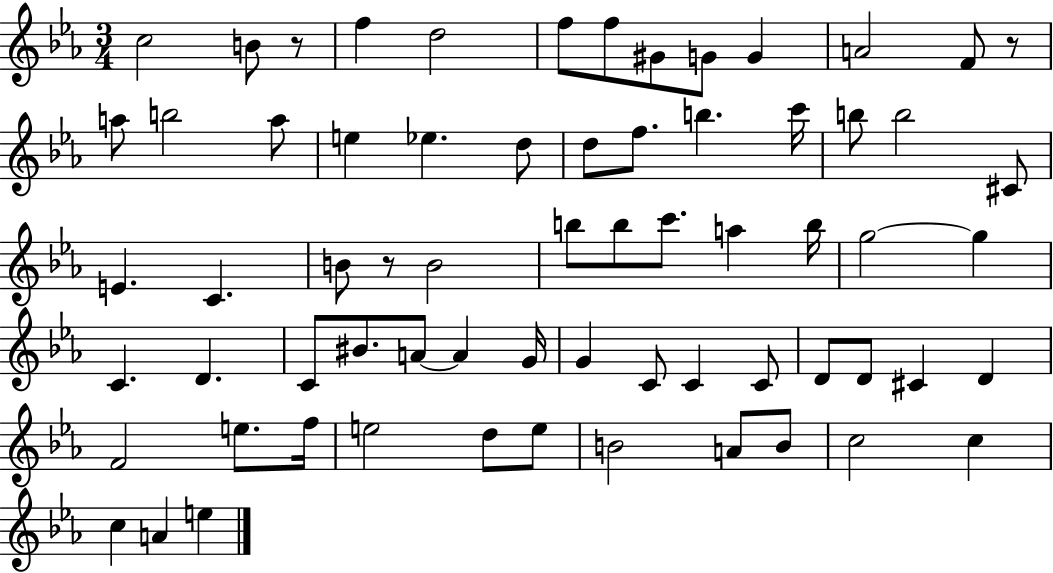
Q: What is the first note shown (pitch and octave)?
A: C5